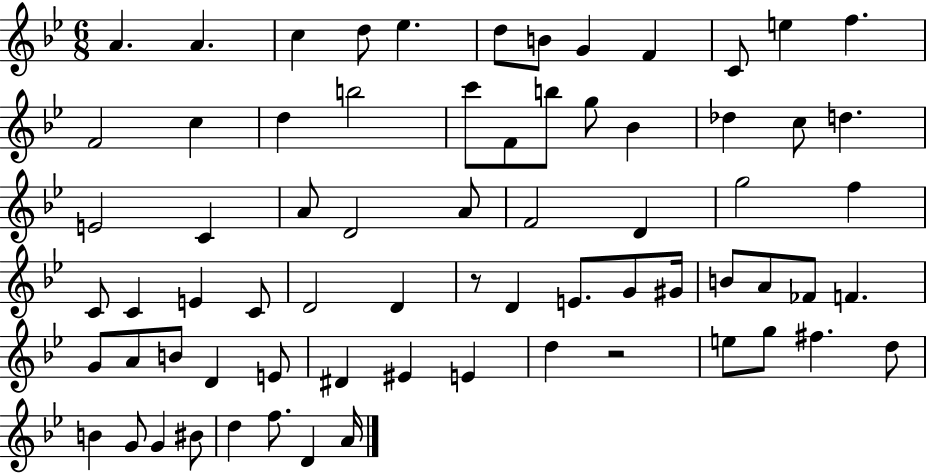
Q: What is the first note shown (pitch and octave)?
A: A4